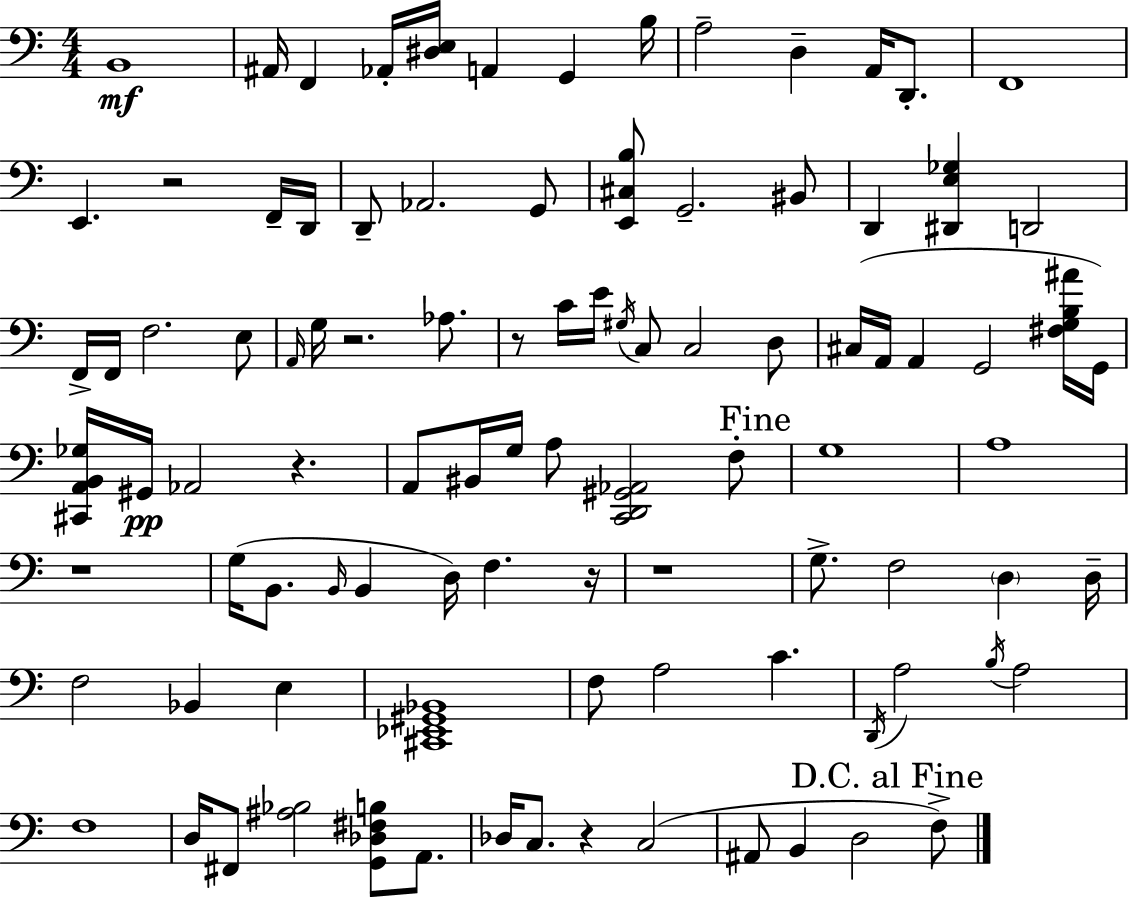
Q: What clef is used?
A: bass